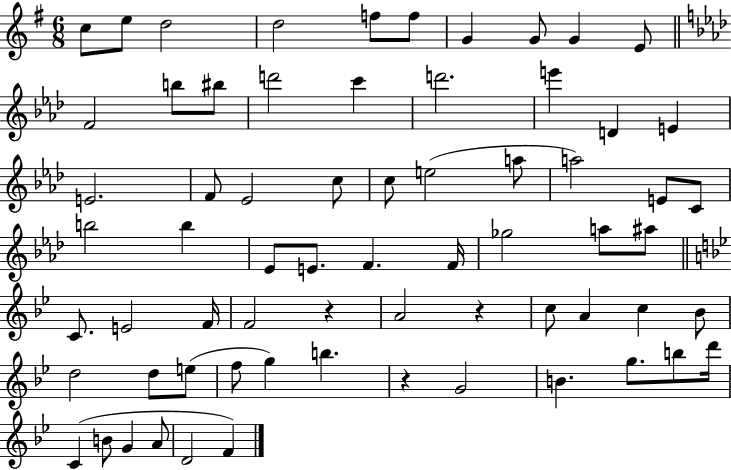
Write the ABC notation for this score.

X:1
T:
M:6/8
L:1/8
K:G
c e d4 | d4 =f =f | G2 G G2 E ||
K:Fm
F4 =b ^b | =d'4 c'2 | =d'6 | =e'2 =D2 =E2 |
=E6 | F E4 c | c (=e4 =a | =a4) =E C |
=b4 =b2 | E =E3/2 F3 F/2 | _g4 =a ^a ||
K:Bb
C3/2 =E4 F/2 | F4 z2 | A4 z2 | c A2 c2 B |
d4 d (=e | f g2) =b3 | z2 G4 | =B3 g3/2 =b d'/2 |
(C2 =B G2 A | D4 F2) |]